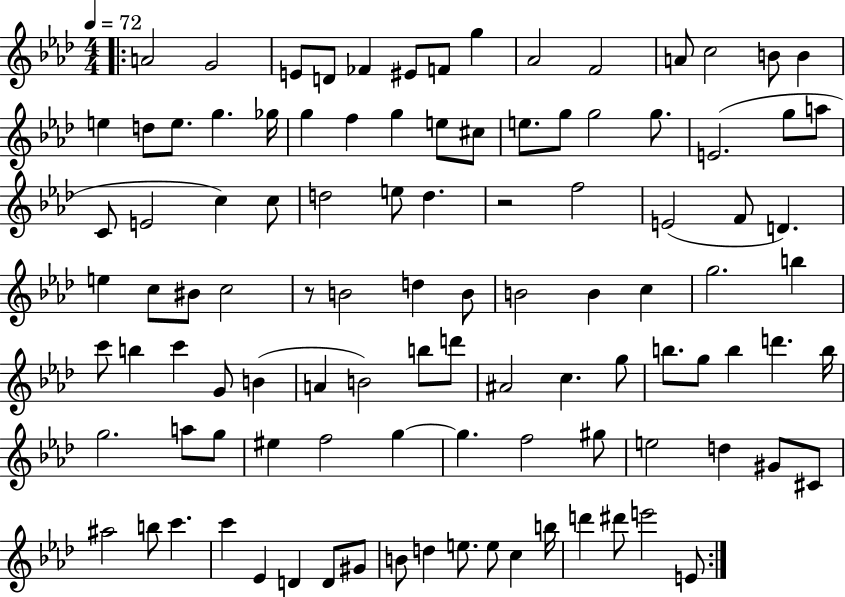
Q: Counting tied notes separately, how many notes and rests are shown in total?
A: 104